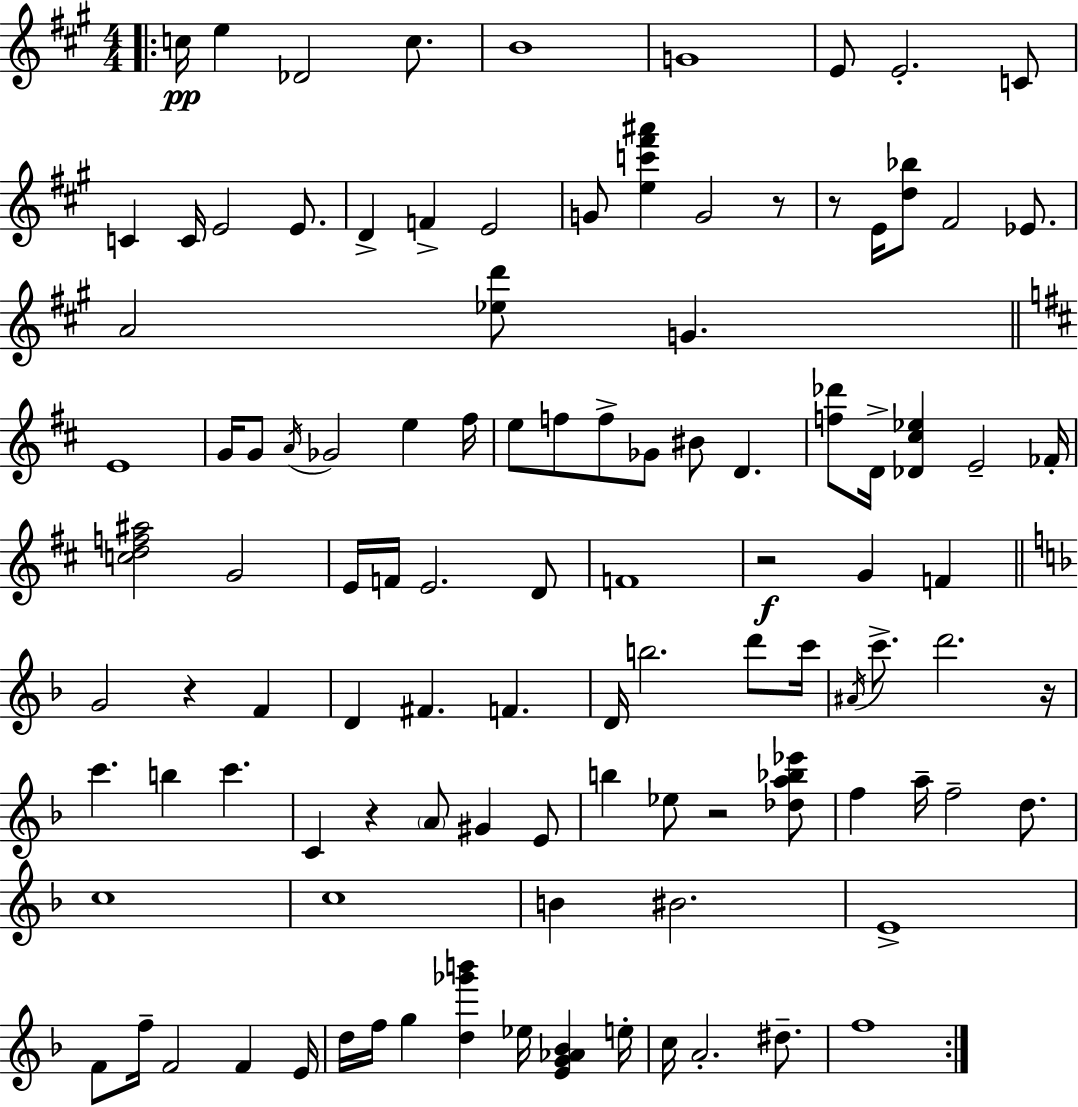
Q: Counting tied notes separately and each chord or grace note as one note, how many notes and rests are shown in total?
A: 107